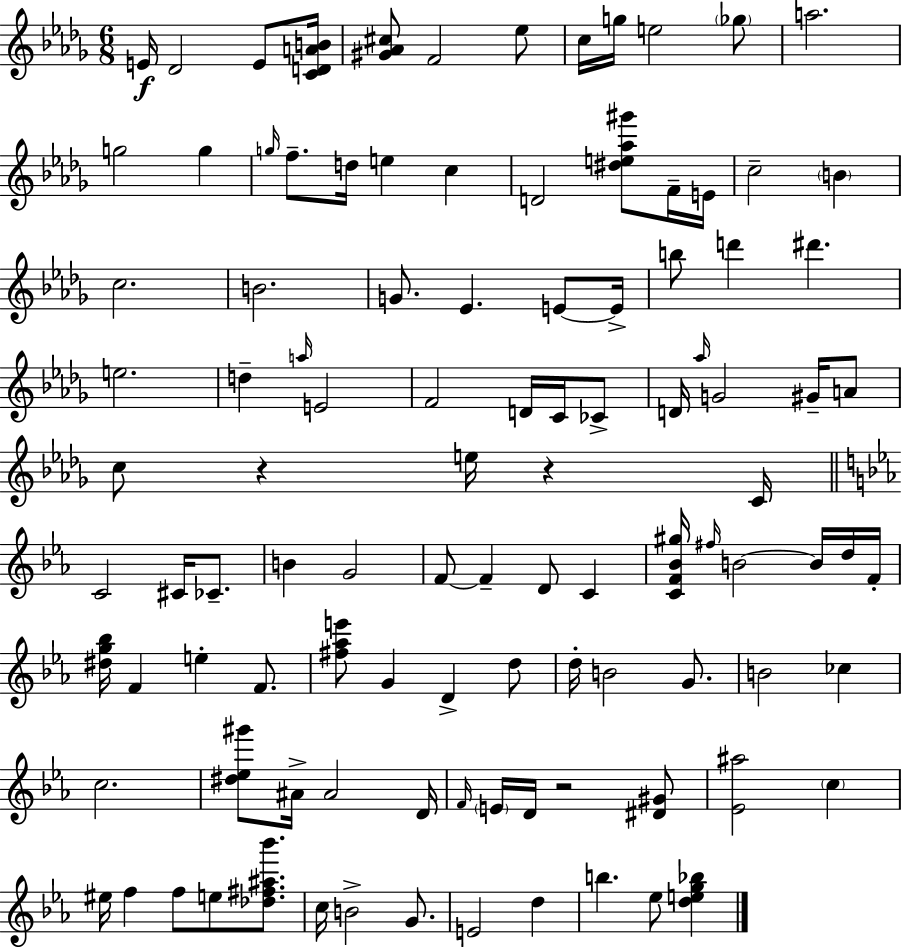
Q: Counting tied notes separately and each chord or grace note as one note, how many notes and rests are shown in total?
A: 105